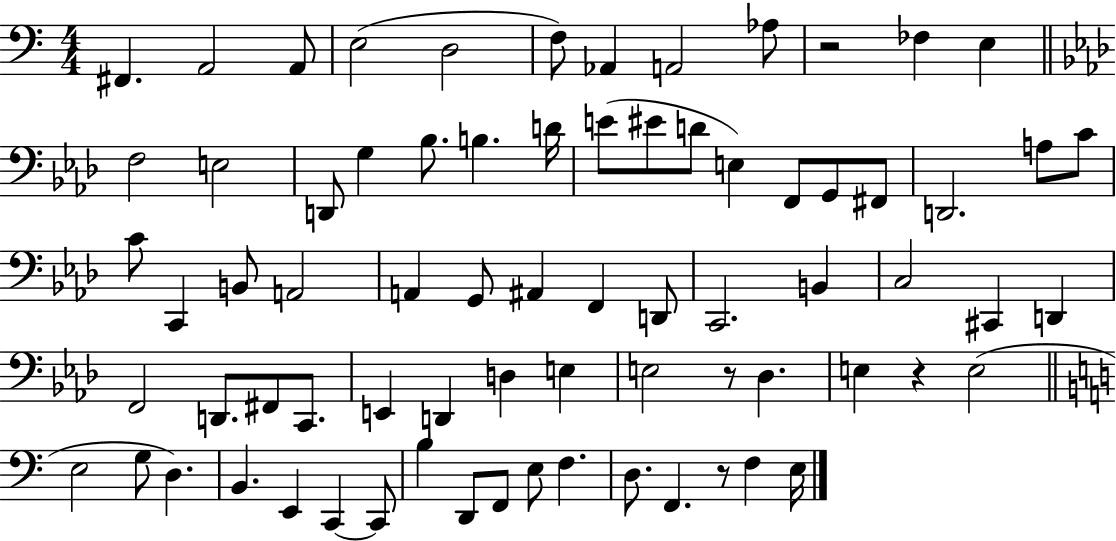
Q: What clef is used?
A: bass